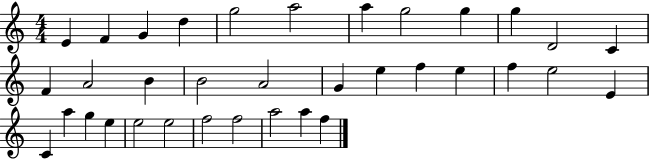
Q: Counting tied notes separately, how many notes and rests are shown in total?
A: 35